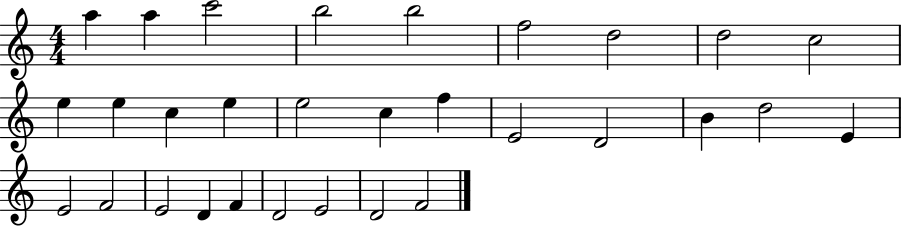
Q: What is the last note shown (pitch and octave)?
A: F4